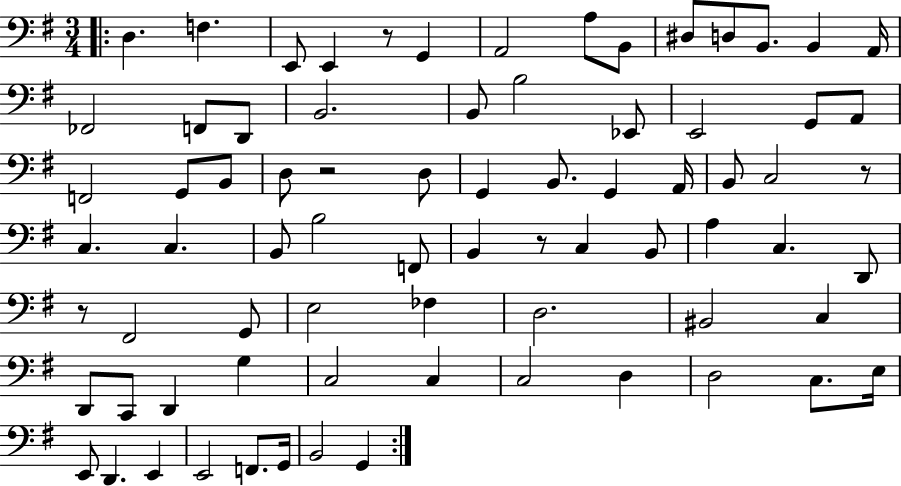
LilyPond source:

{
  \clef bass
  \numericTimeSignature
  \time 3/4
  \key g \major
  \repeat volta 2 { \bar ".|:" d4. f4. | e,8 e,4 r8 g,4 | a,2 a8 b,8 | dis8 d8 b,8. b,4 a,16 | \break fes,2 f,8 d,8 | b,2. | b,8 b2 ees,8 | e,2 g,8 a,8 | \break f,2 g,8 b,8 | d8 r2 d8 | g,4 b,8. g,4 a,16 | b,8 c2 r8 | \break c4. c4. | b,8 b2 f,8 | b,4 r8 c4 b,8 | a4 c4. d,8 | \break r8 fis,2 g,8 | e2 fes4 | d2. | bis,2 c4 | \break d,8 c,8 d,4 g4 | c2 c4 | c2 d4 | d2 c8. e16 | \break e,8 d,4. e,4 | e,2 f,8. g,16 | b,2 g,4 | }
}